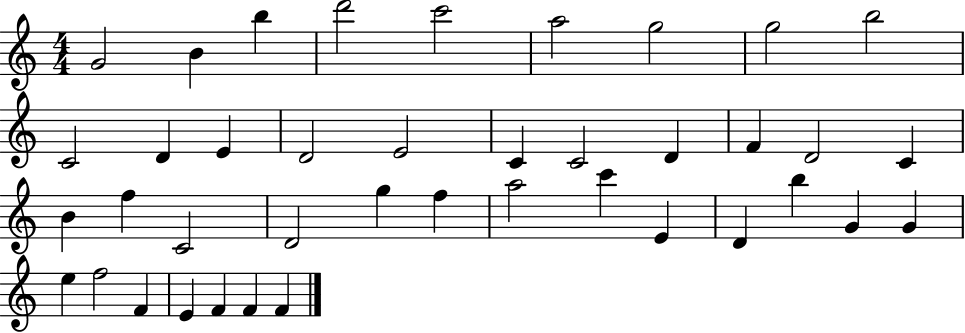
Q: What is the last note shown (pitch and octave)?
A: F4